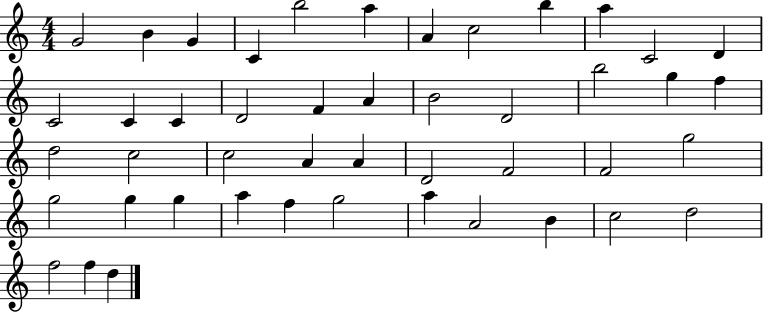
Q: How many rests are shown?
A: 0